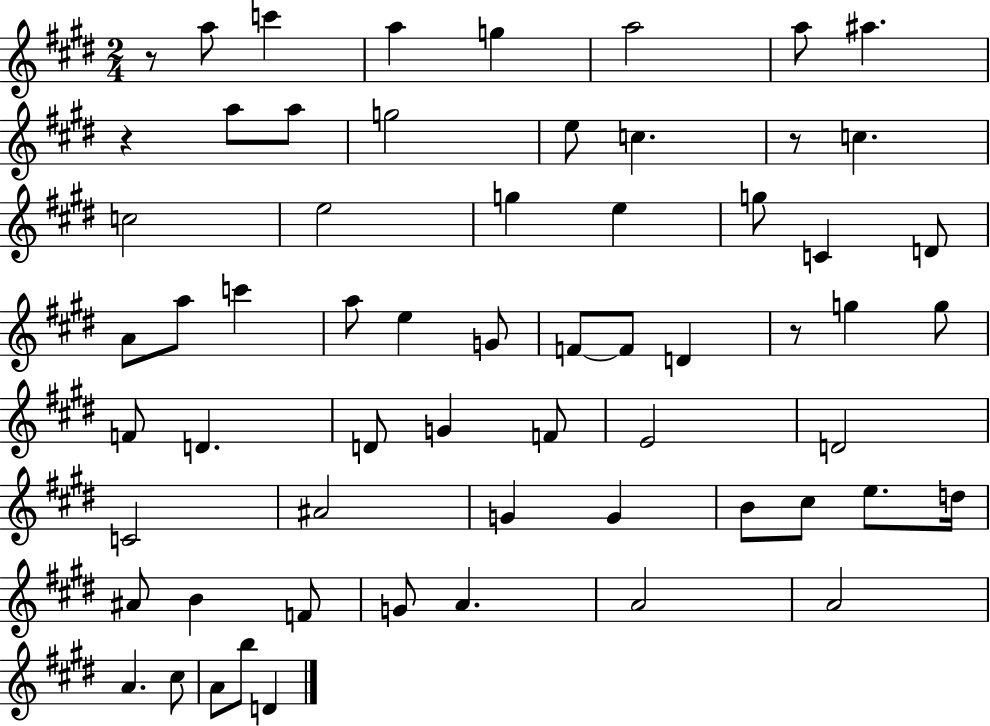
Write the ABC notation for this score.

X:1
T:
M:2/4
L:1/8
K:E
z a =c'2 | a2 =g2 | a4 | a ^a3 |
z2 a a | =g4 | e =c3 | z =c3 |
=c4 | e4 | =g2 e2 | =g =C2 =D |
A a =c'2 | a e2 =G | =F- =F =D2 | z =g2 =g |
=F =D3 | =D =G2 =F | E4 | =D4 |
=C4 | ^A4 | =G2 =G2 | B c e3/2 =d/2 |
^A B2 =F | =G A3 | A4 | A4 |
A3 c | A b =D2 |]